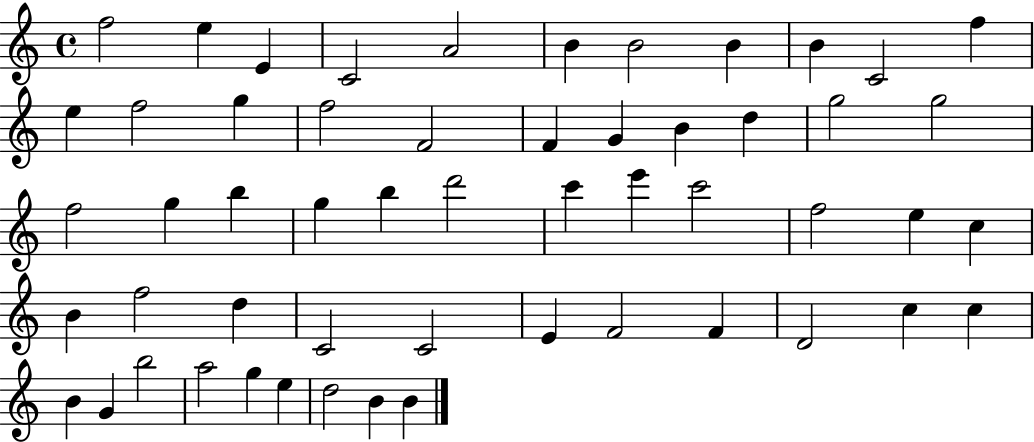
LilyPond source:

{
  \clef treble
  \time 4/4
  \defaultTimeSignature
  \key c \major
  f''2 e''4 e'4 | c'2 a'2 | b'4 b'2 b'4 | b'4 c'2 f''4 | \break e''4 f''2 g''4 | f''2 f'2 | f'4 g'4 b'4 d''4 | g''2 g''2 | \break f''2 g''4 b''4 | g''4 b''4 d'''2 | c'''4 e'''4 c'''2 | f''2 e''4 c''4 | \break b'4 f''2 d''4 | c'2 c'2 | e'4 f'2 f'4 | d'2 c''4 c''4 | \break b'4 g'4 b''2 | a''2 g''4 e''4 | d''2 b'4 b'4 | \bar "|."
}